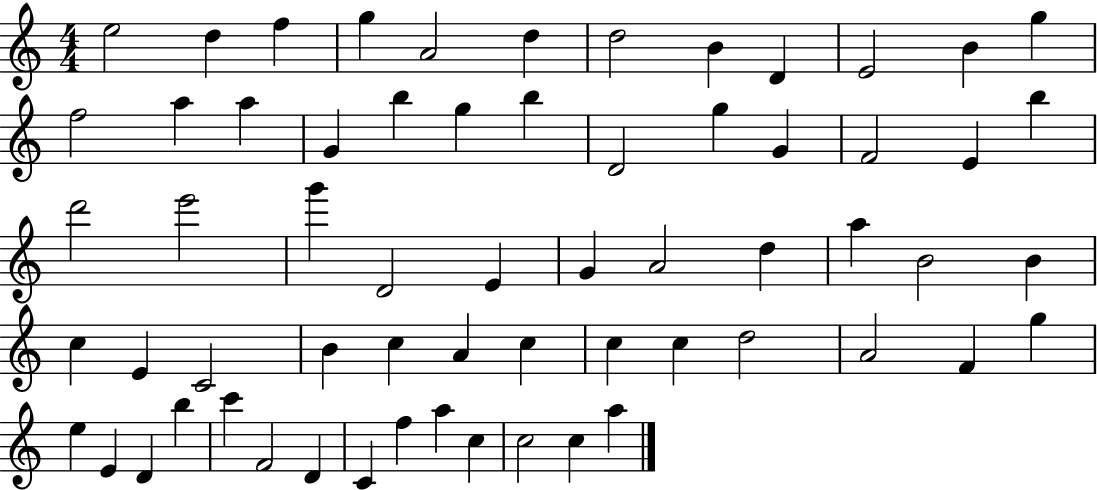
X:1
T:
M:4/4
L:1/8
K:C
e4 d2 f2 | g2 A4 d2 | d4 B2 D2 | E4 B2 g2 |
f4 a2 a2 | G2 b2 g2 b2 | D4 g2 G2 | F4 E2 b2 |
d'4 e'4 | g'2 D4 E2 | G2 A4 d2 | a2 B4 B2 |
c2 E2 C4 | B2 c2 A2 c2 | c2 c2 d4 | A4 F2 g2 |
e2 E2 D2 b2 | c'2 F4 D2 | C2 f2 a2 c2 | c4 c2 a2 |]